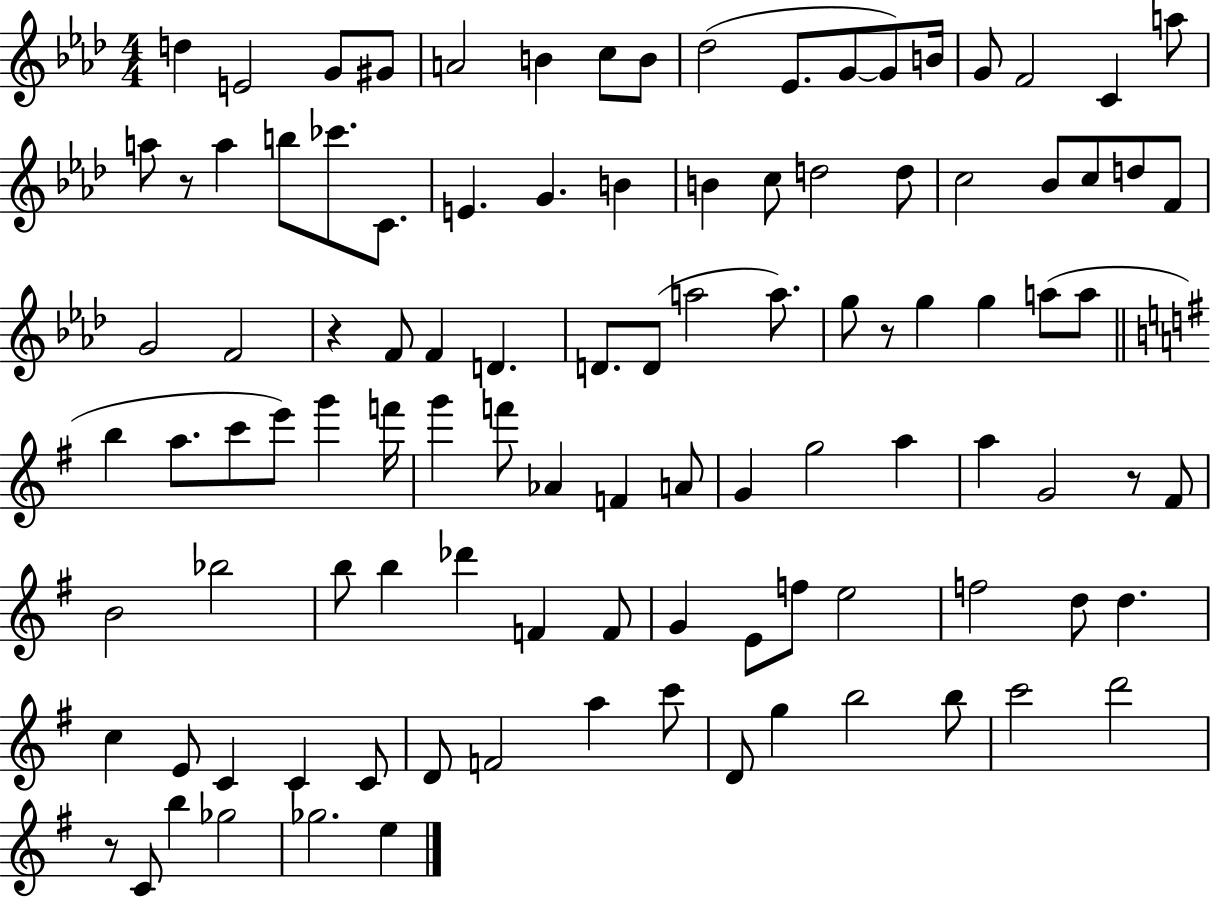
D5/q E4/h G4/e G#4/e A4/h B4/q C5/e B4/e Db5/h Eb4/e. G4/e G4/e B4/s G4/e F4/h C4/q A5/e A5/e R/e A5/q B5/e Cb6/e. C4/e. E4/q. G4/q. B4/q B4/q C5/e D5/h D5/e C5/h Bb4/e C5/e D5/e F4/e G4/h F4/h R/q F4/e F4/q D4/q. D4/e. D4/e A5/h A5/e. G5/e R/e G5/q G5/q A5/e A5/e B5/q A5/e. C6/e E6/e G6/q F6/s G6/q F6/e Ab4/q F4/q A4/e G4/q G5/h A5/q A5/q G4/h R/e F#4/e B4/h Bb5/h B5/e B5/q Db6/q F4/q F4/e G4/q E4/e F5/e E5/h F5/h D5/e D5/q. C5/q E4/e C4/q C4/q C4/e D4/e F4/h A5/q C6/e D4/e G5/q B5/h B5/e C6/h D6/h R/e C4/e B5/q Gb5/h Gb5/h. E5/q